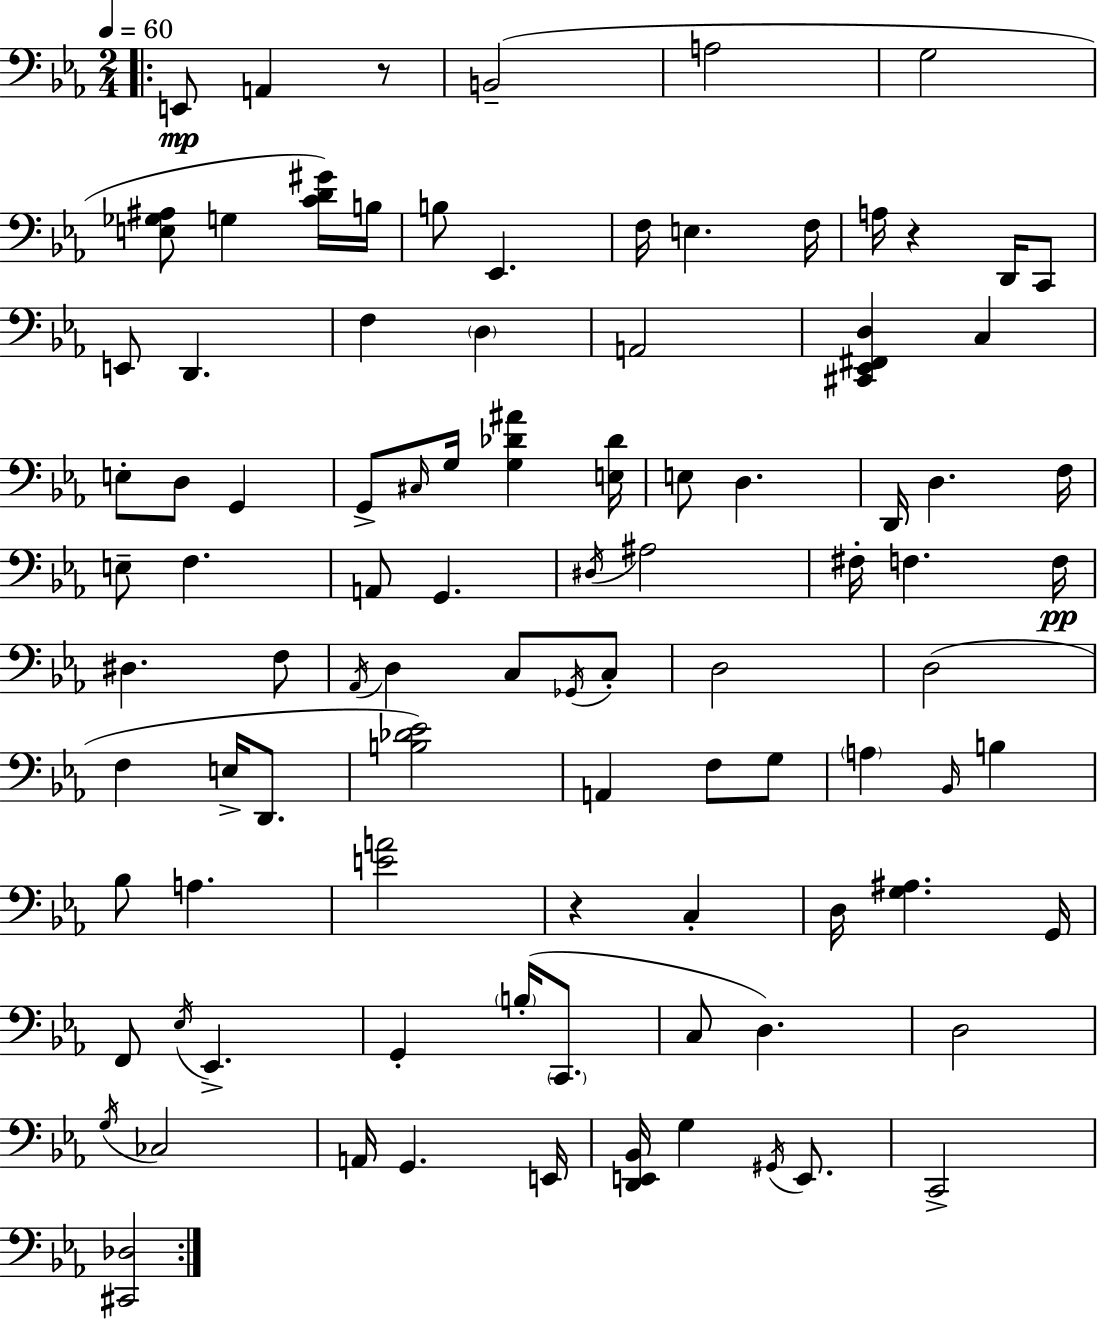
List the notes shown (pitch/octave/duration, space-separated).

E2/e A2/q R/e B2/h A3/h G3/h [E3,Gb3,A#3]/e G3/q [C4,D4,G#4]/s B3/s B3/e Eb2/q. F3/s E3/q. F3/s A3/s R/q D2/s C2/e E2/e D2/q. F3/q D3/q A2/h [C#2,Eb2,F#2,D3]/q C3/q E3/e D3/e G2/q G2/e {C#3/s} G3/s [G3,Db4,A#4]/q [E3,Db4]/s E3/e D3/q. D2/s D3/q. F3/s E3/e F3/q. A2/e G2/q. {D#3/s} A#3/h F#3/s F3/q. F3/s D#3/q. F3/e {Ab2/s} D3/q C3/e {Gb2/s} C3/e D3/h D3/h F3/q E3/s D2/e. [B3,Db4,Eb4]/h A2/q F3/e G3/e A3/q {Bb2/s} B3/q Bb3/e A3/q. [E4,A4]/h R/q C3/q D3/s [G3,A#3]/q. G2/s F2/e {Eb3/s} Eb2/q. G2/q B3/s C2/e. C3/e D3/q. D3/h {G3/s} Cb3/h A2/s G2/q. E2/s [D2,E2,Bb2]/s G3/q {G#2/s} E2/e. C2/h [C#2,Db3]/h